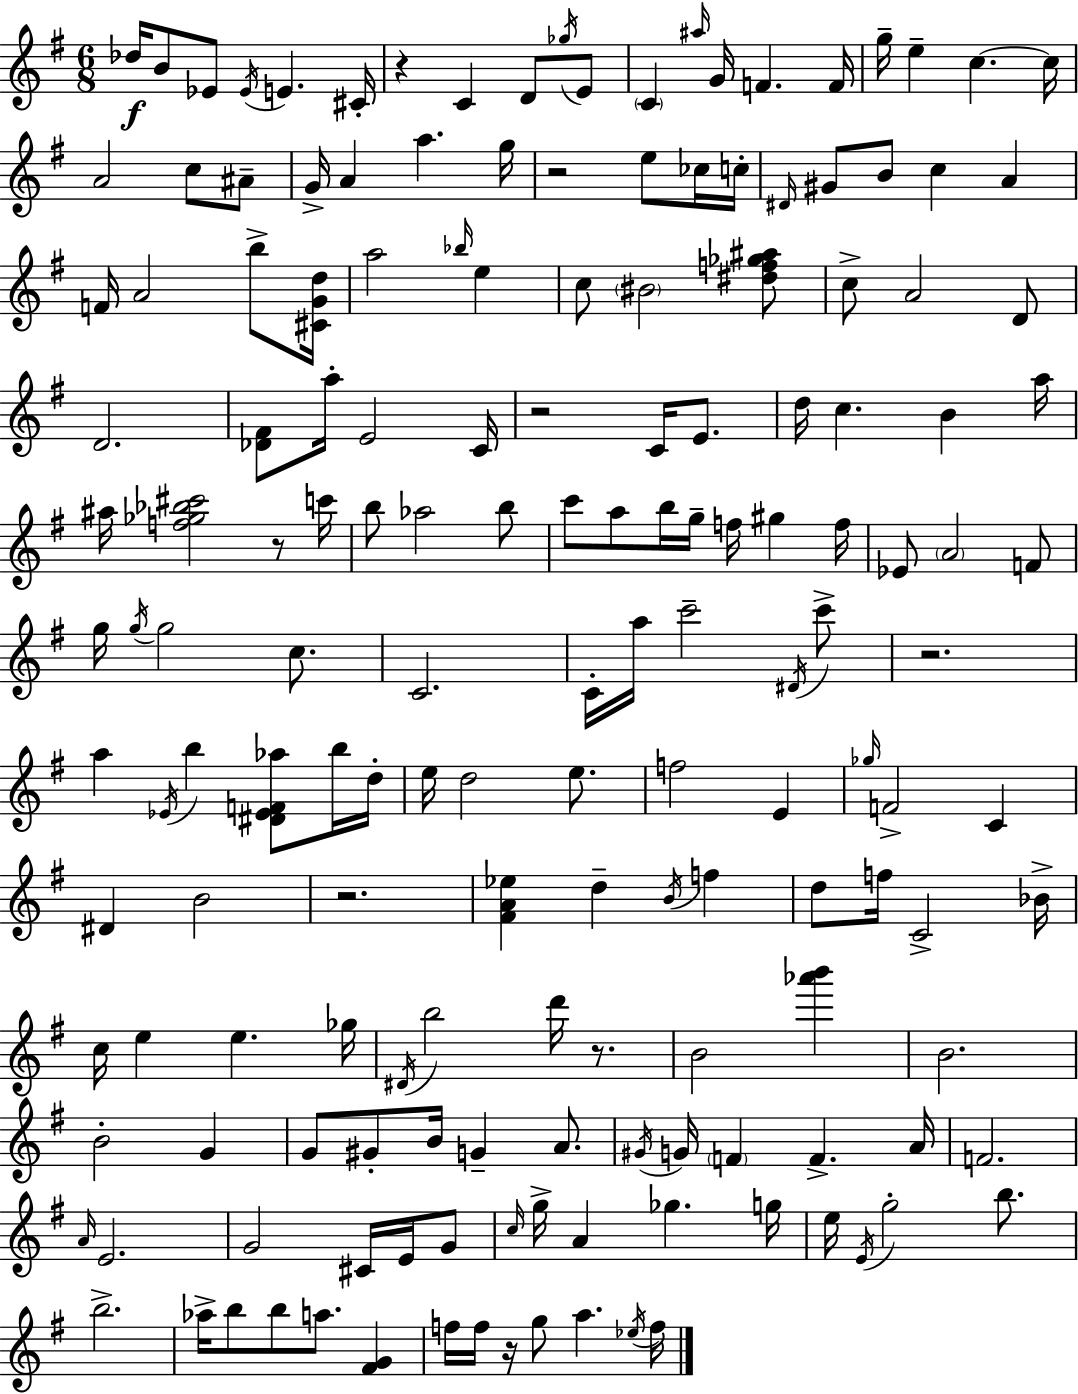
{
  \clef treble
  \numericTimeSignature
  \time 6/8
  \key g \major
  des''16\f b'8 ees'8 \acciaccatura { ees'16 } e'4. cis'16-. | r4 c'4 d'8 \acciaccatura { ges''16 } e'8 | \parenthesize c'4 \grace { ais''16 } g'16 f'4. f'16 | g''16-- e''4-- c''4.~ c''16 | \break a'2 c''8 ais'8-- | g'16-> a'4 a''4. g''16 | r2 e''8 ces''16 c''16-. | \grace { dis'16 } gis'8 b'8 c''4 a'4 | \break f'16 a'2 b''8-> <cis' g' d''>16 | a''2 \grace { bes''16 } e''4 | c''8 \parenthesize bis'2 <dis'' f'' ges'' ais''>8 | c''8-> a'2 d'8 | \break d'2. | <des' fis'>8 a''16-. e'2 c'16 | r2 c'16 e'8. | d''16 c''4. b'4 a''16 | \break ais''16 <f'' ges'' bes'' cis'''>2 r8 c'''16 | b''8 aes''2 b''8 | c'''8 a''8 b''16 g''16-- f''16 gis''4 f''16 | ees'8 \parenthesize a'2 f'8 | \break g''16 \acciaccatura { g''16 } g''2 c''8. | c'2. | c'16-. a''16 c'''2-- \acciaccatura { dis'16 } c'''8-> | r2. | \break a''4 \acciaccatura { ees'16 } b''4 <dis' ees' f' aes''>8 b''16 d''16-. | e''16 d''2 e''8. | f''2 e'4 | \grace { ges''16 } f'2-> c'4 | \break dis'4 b'2 | r2. | <fis' a' ees''>4 d''4-- \acciaccatura { b'16 } f''4 | d''8 f''16 c'2-> bes'16-> | \break c''16 e''4 e''4. ges''16 | \acciaccatura { dis'16 } b''2 d'''16 r8. | b'2 <aes''' b'''>4 | b'2. | \break b'2-. g'4 | g'8 gis'8-. b'16 g'4-- a'8. | \acciaccatura { gis'16 } g'16 \parenthesize f'4 f'4.-> a'16 | f'2. | \break \grace { a'16 } e'2. | g'2 cis'16 e'16 g'8 | \grace { c''16 } g''16-> a'4 ges''4. g''16 | e''16 \acciaccatura { e'16 } g''2-. b''8. | \break b''2.-> | aes''16-> b''8 b''8 a''8. <fis' g'>4 | f''16 f''16 r16 g''8 a''4. \acciaccatura { ees''16 } f''16 | \bar "|."
}